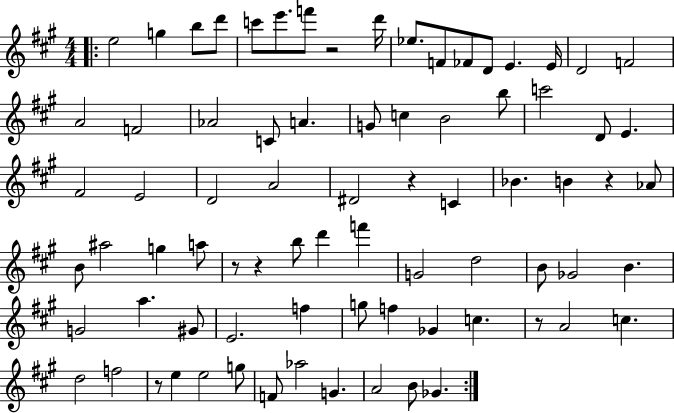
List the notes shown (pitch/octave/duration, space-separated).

E5/h G5/q B5/e D6/e C6/e E6/e. F6/e R/h D6/s Eb5/e. F4/e Fb4/e D4/e E4/q. E4/s D4/h F4/h A4/h F4/h Ab4/h C4/e A4/q. G4/e C5/q B4/h B5/e C6/h D4/e E4/q. F#4/h E4/h D4/h A4/h D#4/h R/q C4/q Bb4/q. B4/q R/q Ab4/e B4/e A#5/h G5/q A5/e R/e R/q B5/e D6/q F6/q G4/h D5/h B4/e Gb4/h B4/q. G4/h A5/q. G#4/e E4/h. F5/q G5/e F5/q Gb4/q C5/q. R/e A4/h C5/q. D5/h F5/h R/e E5/q E5/h G5/e F4/e Ab5/h G4/q. A4/h B4/e Gb4/q.